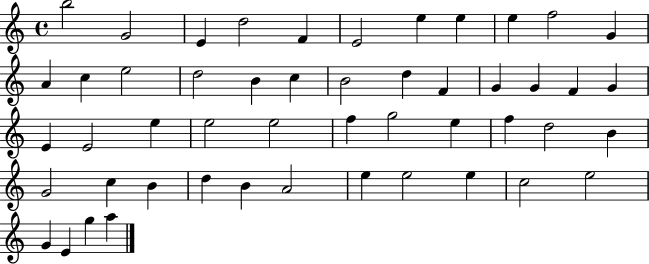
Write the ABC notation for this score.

X:1
T:
M:C
L:1/8
K:C
b4 G4 | E2 d4 F2 | E4 e2 e2 | e2 f4 G2 |
A2 c2 e4 | d4 B2 c2 | B4 d2 F2 | G2 G2 F2 G2 |
E2 E4 e2 | e4 e4 | f2 g4 e2 | f2 d4 B2 |
G4 c2 B2 | d2 B2 A4 | e2 e4 e2 | c4 e4 |
G2 E2 g2 a2 |]